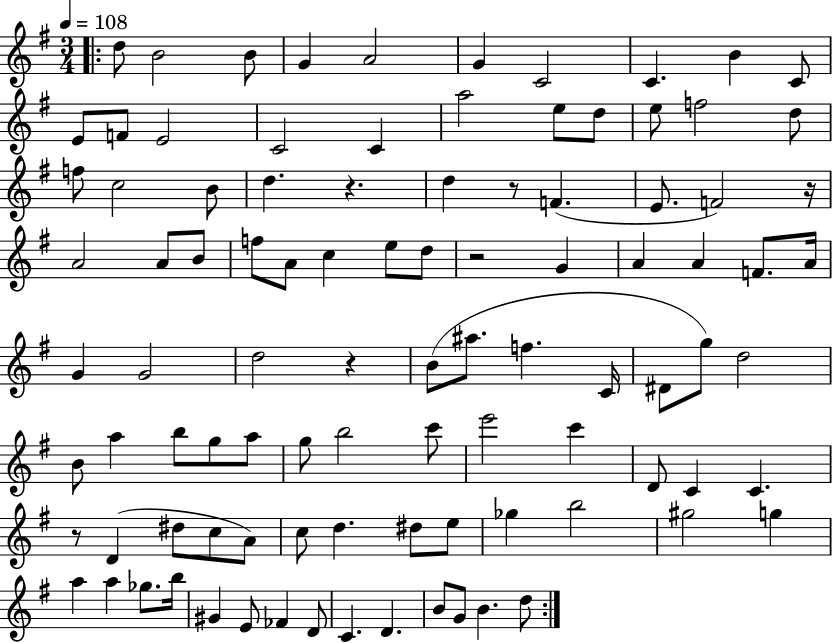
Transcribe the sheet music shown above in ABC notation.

X:1
T:
M:3/4
L:1/8
Q:1/4=108
K:G
|: d B4 B | G2 A4 | G2 C4 | C3 B2 C |
E =F E4 | C4 C2 | a4 e d | e =f4 d |
=f c4 B | d3 z3 | d2 z (=F3 | E3/2 =F4) z/2 |
A4 A B | =f A c2 e d | z4 G2 | A2 A2 =F3/2 A/2 |
G2 G4 | d4 z2 | (B ^a3/2 =f3 C/2 | ^D g) =d4 |
B a2 b g a | g b4 c' | e'4 c'2 | D C2 C3 |
z (D2 ^d c A) | c d3 ^d e | _g2 b4 | ^g4 =g2 |
a2 a2 _g3/2 b/2 | ^G2 E _F2 D | C3 D3 | B G B3 d :|